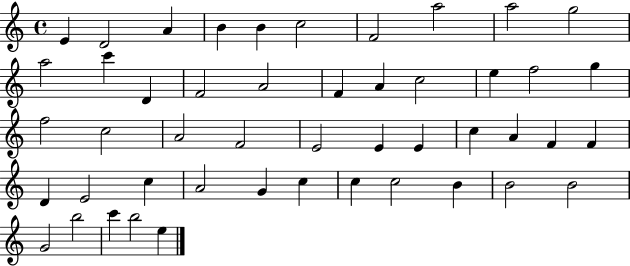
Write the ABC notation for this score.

X:1
T:
M:C
L:1/8
K:C
E2 D4 A2 | B2 B2 c4 | F4 a4 | a4 g4 |
a4 c'2 D2 | F4 A4 | F2 A2 c4 | e2 f4 g2 |
f4 c4 | A4 F4 | E4 E2 E2 | c2 A2 F2 F2 |
D2 E4 c2 | A4 G2 c2 | c2 c4 B2 | B4 B4 |
G4 b4 | c'2 b4 e2 |]